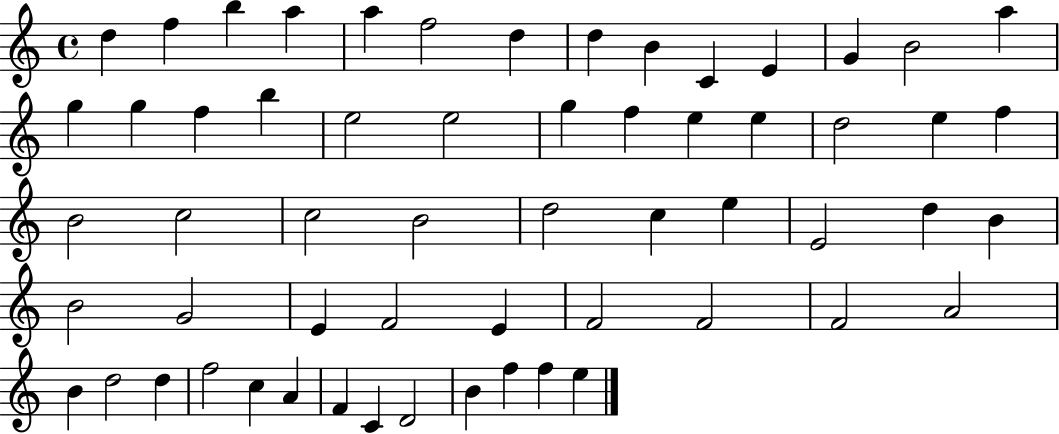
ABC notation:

X:1
T:
M:C
L:1/8
K:C
d2 f2 b2 a2 | a2 f4 d2 | d2 B2 C2 E2 | G2 B4 a2 |
g2 g2 f2 b2 | e4 e4 | g2 f2 e2 e2 | d4 e2 f2 |
B4 c4 | c4 B4 | d4 c2 e2 | E4 d2 B2 |
B4 G4 | E2 F4 E2 | F4 F4 | F4 A4 |
B2 d4 d2 | f4 c2 A2 | F2 C2 D4 | B2 f2 f2 e2 |]